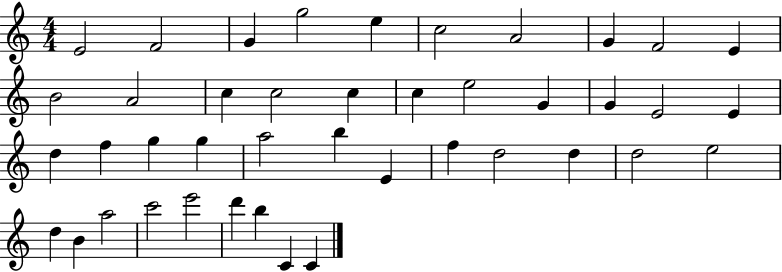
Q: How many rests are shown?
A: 0